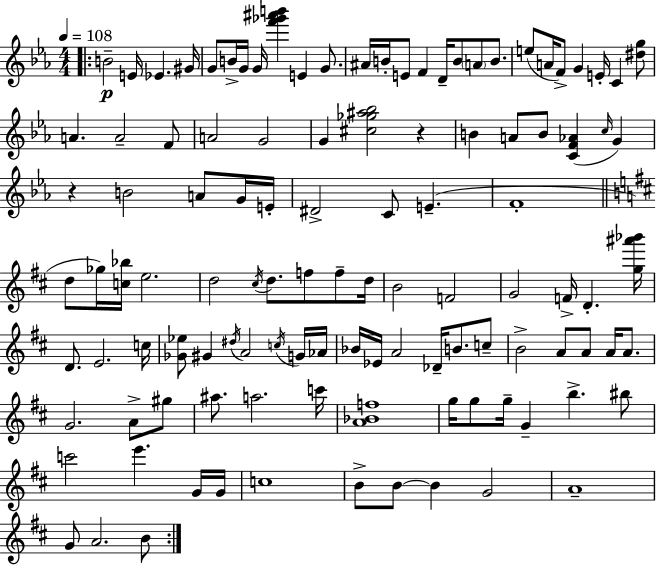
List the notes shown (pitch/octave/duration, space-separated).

B4/h E4/s Eb4/q. G#4/s G4/e B4/s G4/s G4/s [F6,Gb6,A#6,B6]/q E4/q G4/e. A#4/s B4/s E4/e F4/q D4/s B4/e A4/e B4/e. E5/e A4/s F4/e G4/q E4/s C4/q [D#5,G5]/e A4/q. A4/h F4/e A4/h G4/h G4/q [C#5,Gb5,A#5,Bb5]/h R/q B4/q A4/e B4/e [C4,F4,Ab4]/q {C5/s} G4/q R/q B4/h A4/e G4/s E4/s D#4/h C4/e E4/q. F4/w D5/e Gb5/s [C5,Bb5]/s E5/h. D5/h {C#5/s} D5/e. F5/e F5/e D5/s B4/h F4/h G4/h F4/s D4/q. [G5,A#6,Bb6]/s D4/e. E4/h. C5/s [Gb4,Eb5]/e G#4/q {D#5/s} A4/h {C5/s} G4/s Ab4/s Bb4/s Eb4/s A4/h Db4/s B4/e. C5/e B4/h A4/e A4/e A4/s A4/e. G4/h. A4/e G#5/e A#5/e. A5/h. C6/s [A4,Bb4,F5]/w G5/s G5/e G5/s G4/q B5/q. B#5/e C6/h E6/q. G4/s G4/s C5/w B4/e B4/e B4/q G4/h A4/w G4/e A4/h. B4/e